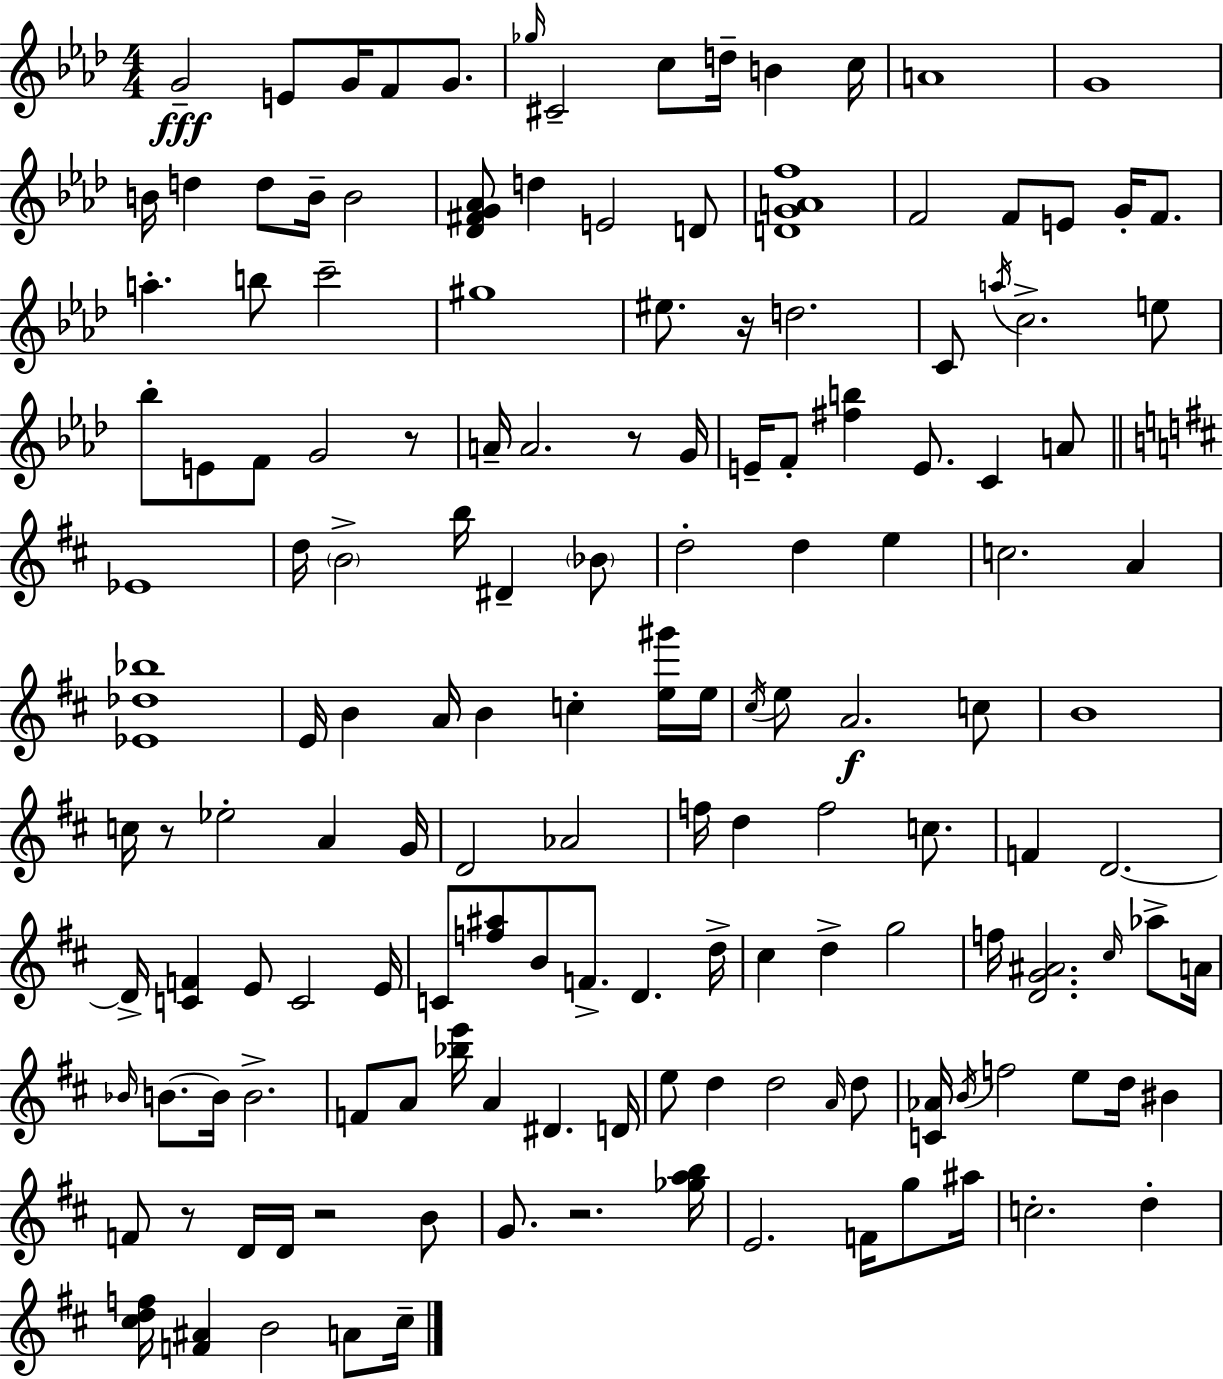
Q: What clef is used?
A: treble